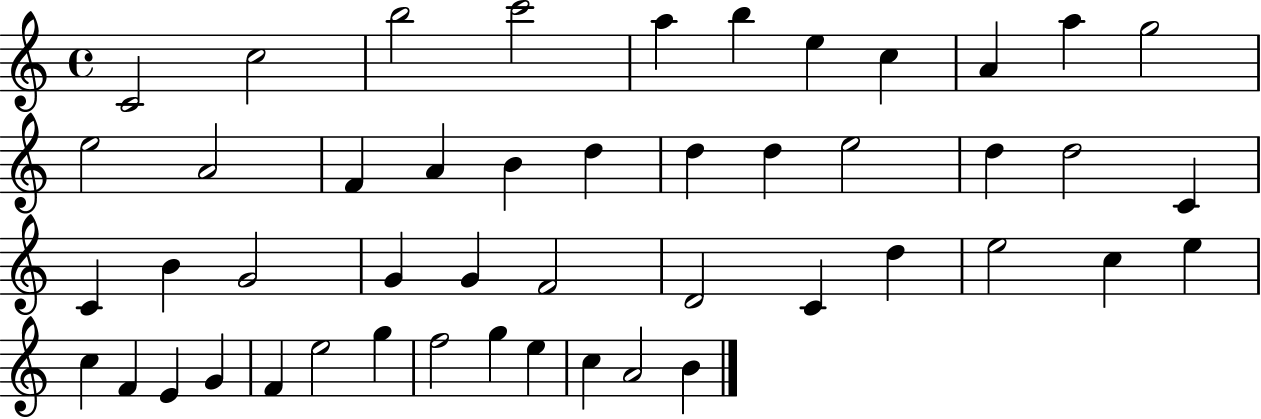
C4/h C5/h B5/h C6/h A5/q B5/q E5/q C5/q A4/q A5/q G5/h E5/h A4/h F4/q A4/q B4/q D5/q D5/q D5/q E5/h D5/q D5/h C4/q C4/q B4/q G4/h G4/q G4/q F4/h D4/h C4/q D5/q E5/h C5/q E5/q C5/q F4/q E4/q G4/q F4/q E5/h G5/q F5/h G5/q E5/q C5/q A4/h B4/q